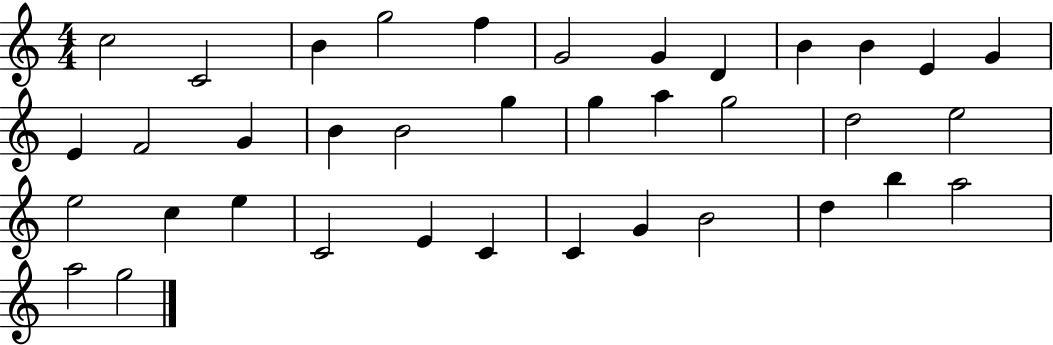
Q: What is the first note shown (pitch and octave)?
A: C5